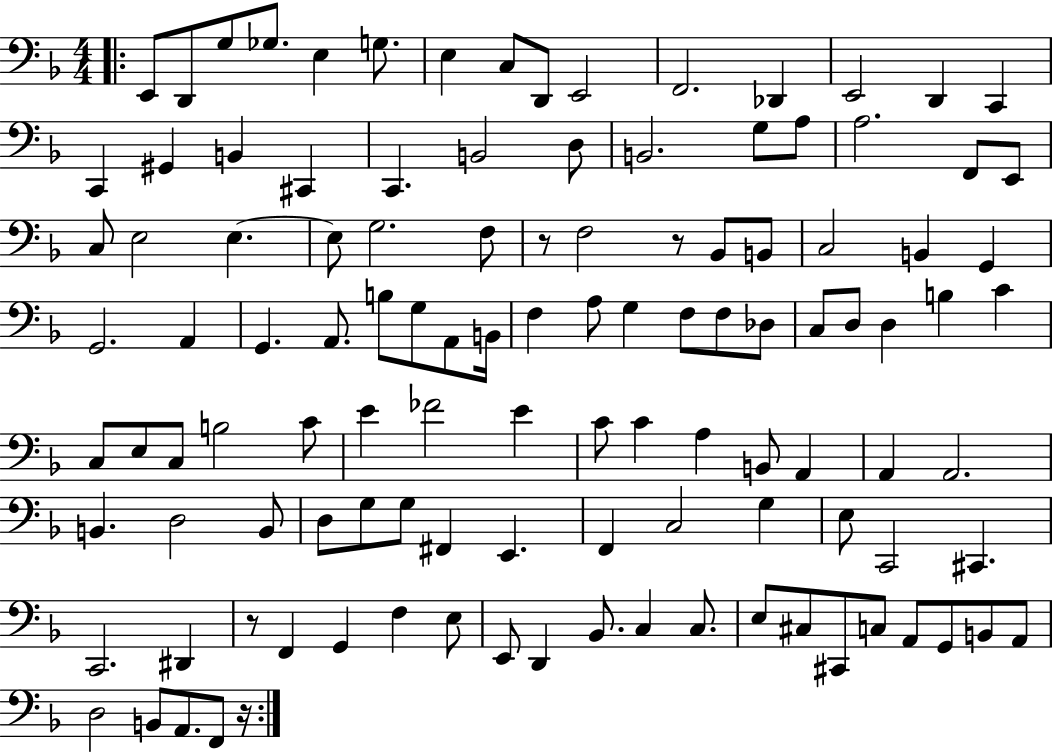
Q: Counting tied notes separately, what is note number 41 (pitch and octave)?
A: G2